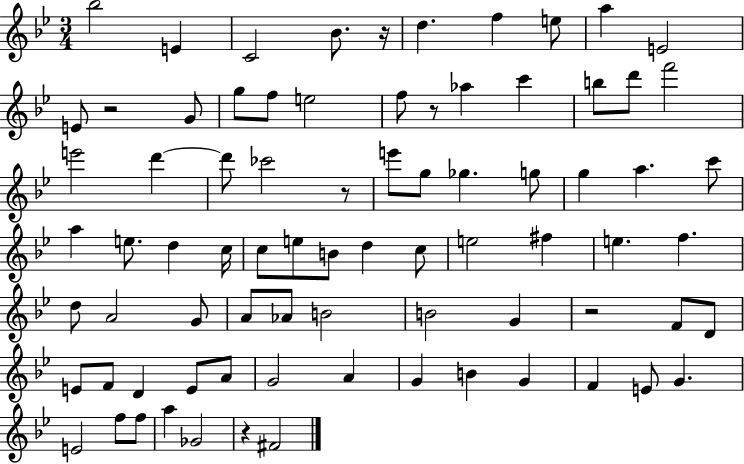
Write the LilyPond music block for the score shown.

{
  \clef treble
  \numericTimeSignature
  \time 3/4
  \key bes \major
  bes''2 e'4 | c'2 bes'8. r16 | d''4. f''4 e''8 | a''4 e'2 | \break e'8 r2 g'8 | g''8 f''8 e''2 | f''8 r8 aes''4 c'''4 | b''8 d'''8 f'''2 | \break e'''2 d'''4~ | d'''8 ces'''2 r8 | e'''8 g''8 ges''4. g''8 | g''4 a''4. c'''8 | \break a''4 e''8. d''4 c''16 | c''8 e''8 b'8 d''4 c''8 | e''2 fis''4 | e''4. f''4. | \break d''8 a'2 g'8 | a'8 aes'8 b'2 | b'2 g'4 | r2 f'8 d'8 | \break e'8 f'8 d'4 e'8 a'8 | g'2 a'4 | g'4 b'4 g'4 | f'4 e'8 g'4. | \break e'2 f''8 f''8 | a''4 ges'2 | r4 fis'2 | \bar "|."
}